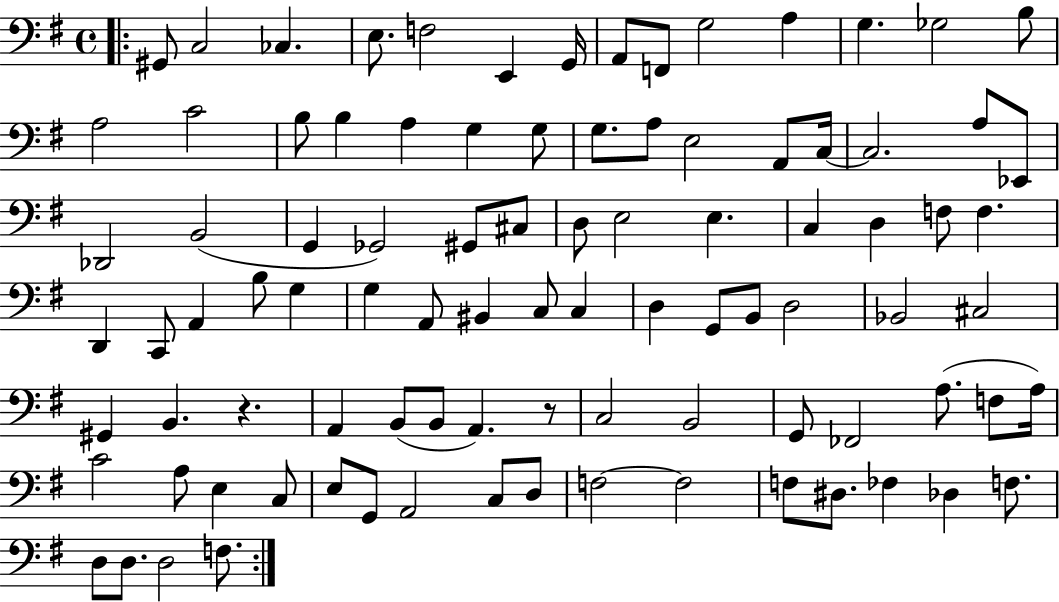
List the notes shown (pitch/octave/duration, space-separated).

G#2/e C3/h Cb3/q. E3/e. F3/h E2/q G2/s A2/e F2/e G3/h A3/q G3/q. Gb3/h B3/e A3/h C4/h B3/e B3/q A3/q G3/q G3/e G3/e. A3/e E3/h A2/e C3/s C3/h. A3/e Eb2/e Db2/h B2/h G2/q Gb2/h G#2/e C#3/e D3/e E3/h E3/q. C3/q D3/q F3/e F3/q. D2/q C2/e A2/q B3/e G3/q G3/q A2/e B#2/q C3/e C3/q D3/q G2/e B2/e D3/h Bb2/h C#3/h G#2/q B2/q. R/q. A2/q B2/e B2/e A2/q. R/e C3/h B2/h G2/e Fb2/h A3/e. F3/e A3/s C4/h A3/e E3/q C3/e E3/e G2/e A2/h C3/e D3/e F3/h F3/h F3/e D#3/e. Fb3/q Db3/q F3/e. D3/e D3/e. D3/h F3/e.